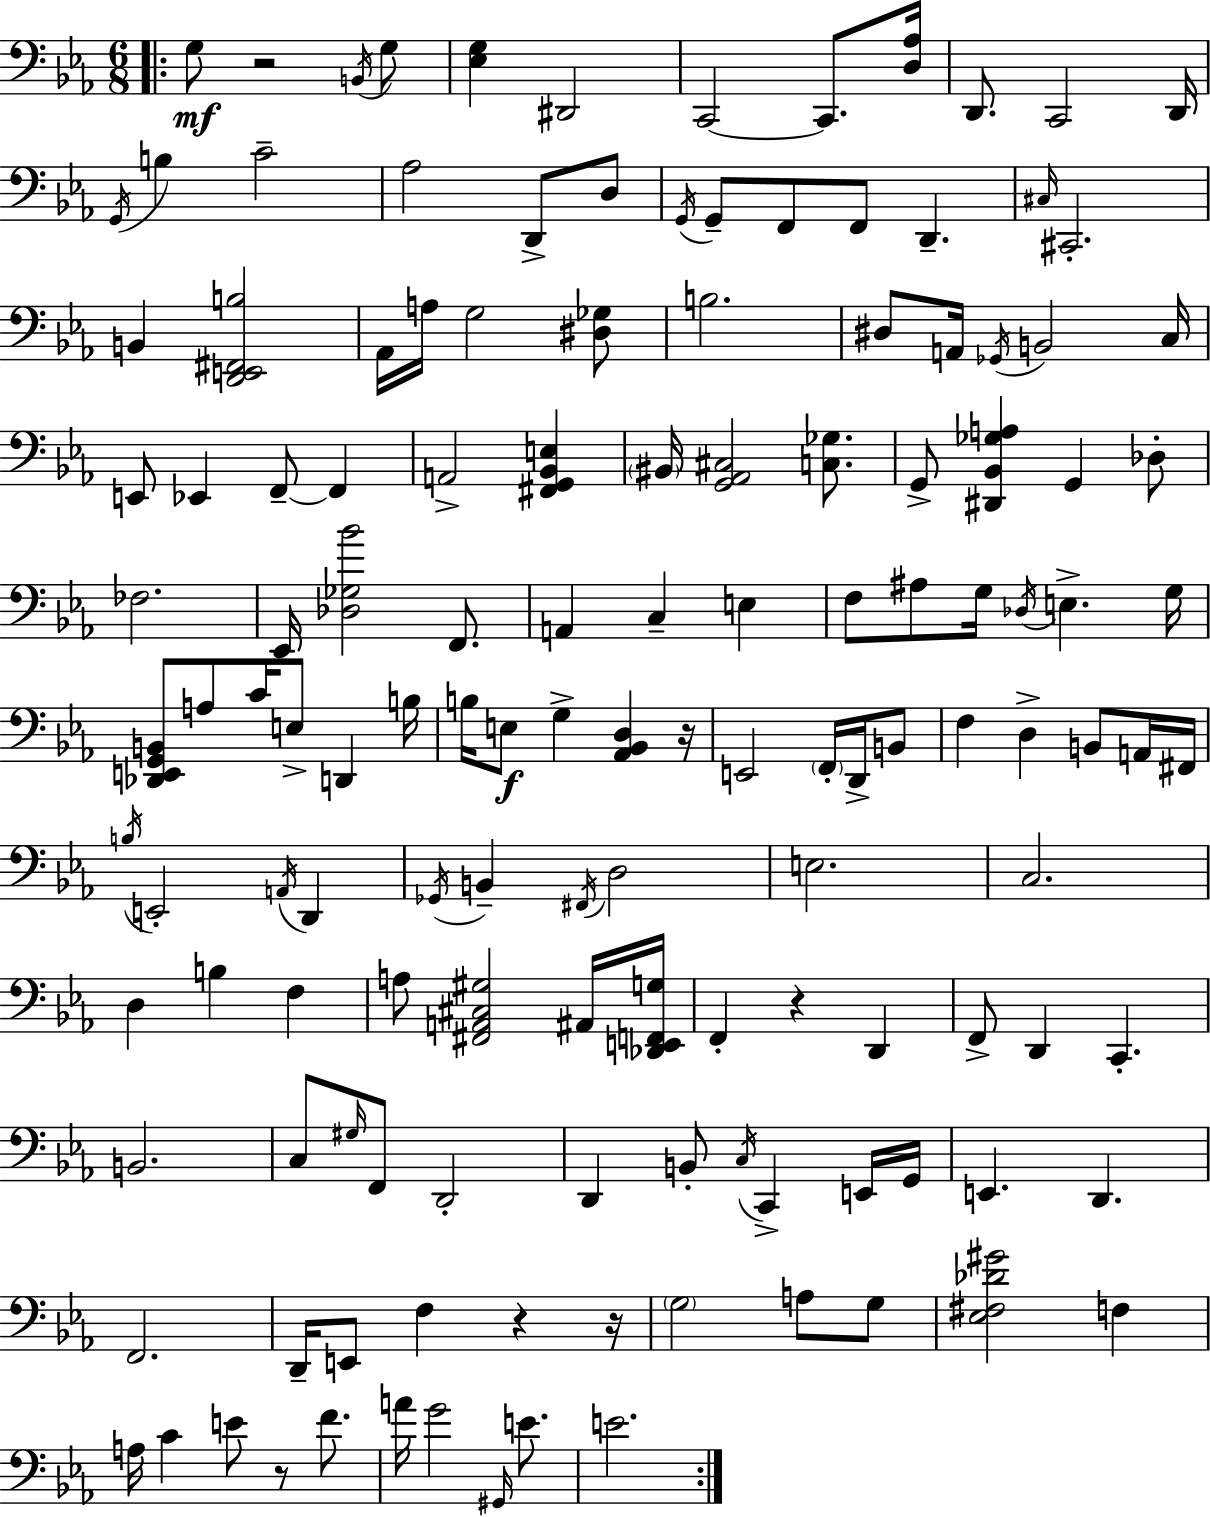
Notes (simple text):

G3/e R/h {B2/s} G3/e [Eb3,G3]/q D#2/h C2/h C2/e. [D3,Ab3]/s D2/e. C2/h D2/s {G2/s} B3/q C4/h Ab3/h D2/e D3/e {G2/s} G2/e F2/e F2/e D2/q. {C#3/s} C#2/h. B2/q [D2,E2,F#2,B3]/h Ab2/s A3/s G3/h [D#3,Gb3]/e B3/h. D#3/e A2/s {Gb2/s} B2/h C3/s E2/e Eb2/q F2/e F2/q A2/h [F#2,G2,Bb2,E3]/q B#2/s [G2,Ab2,C#3]/h [C3,Gb3]/e. G2/e [D#2,Bb2,Gb3,A3]/q G2/q Db3/e Fb3/h. Eb2/s [Db3,Gb3,Bb4]/h F2/e. A2/q C3/q E3/q F3/e A#3/e G3/s {Db3/s} E3/q. G3/s [Db2,E2,G2,B2]/e A3/e C4/s E3/e D2/q B3/s B3/s E3/e G3/q [Ab2,Bb2,D3]/q R/s E2/h F2/s D2/s B2/e F3/q D3/q B2/e A2/s F#2/s {B3/s} E2/h {A2/s} D2/q {Gb2/s} B2/q {F#2/s} D3/h E3/h. C3/h. D3/q B3/q F3/q A3/e [F#2,A2,C#3,G#3]/h A#2/s [Db2,E2,F2,G3]/s F2/q R/q D2/q F2/e D2/q C2/q. B2/h. C3/e {G#3/s} F2/e D2/h D2/q B2/e {C3/s} C2/q E2/s G2/s E2/q. D2/q. F2/h. D2/s E2/e F3/q R/q R/s G3/h A3/e G3/e [Eb3,F#3,Db4,G#4]/h F3/q A3/s C4/q E4/e R/e F4/e. A4/s G4/h {G#2/s} E4/e. E4/h.